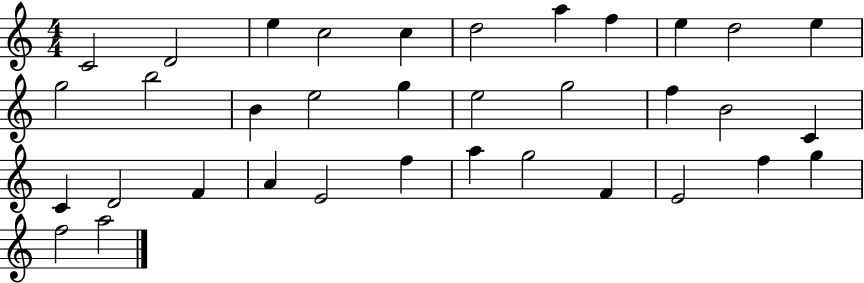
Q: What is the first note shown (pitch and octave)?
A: C4